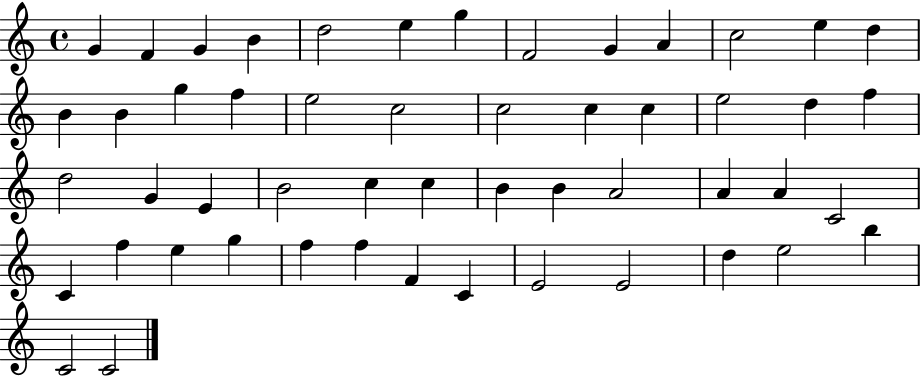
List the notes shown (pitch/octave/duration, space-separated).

G4/q F4/q G4/q B4/q D5/h E5/q G5/q F4/h G4/q A4/q C5/h E5/q D5/q B4/q B4/q G5/q F5/q E5/h C5/h C5/h C5/q C5/q E5/h D5/q F5/q D5/h G4/q E4/q B4/h C5/q C5/q B4/q B4/q A4/h A4/q A4/q C4/h C4/q F5/q E5/q G5/q F5/q F5/q F4/q C4/q E4/h E4/h D5/q E5/h B5/q C4/h C4/h